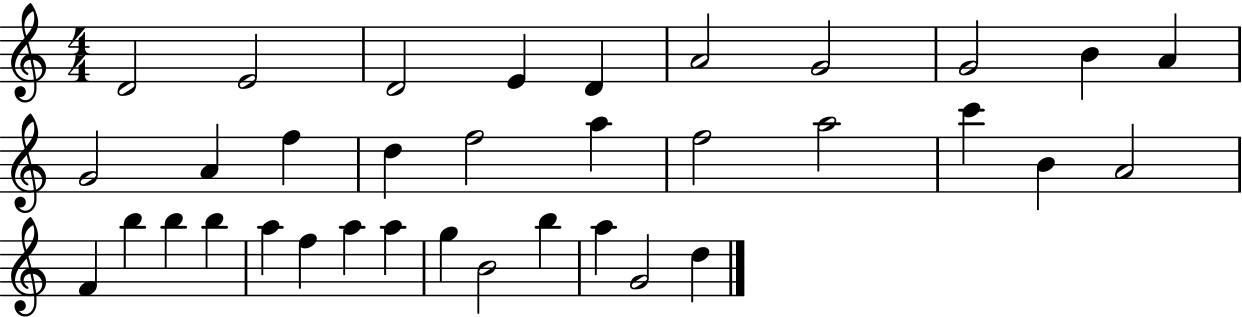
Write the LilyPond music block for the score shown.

{
  \clef treble
  \numericTimeSignature
  \time 4/4
  \key c \major
  d'2 e'2 | d'2 e'4 d'4 | a'2 g'2 | g'2 b'4 a'4 | \break g'2 a'4 f''4 | d''4 f''2 a''4 | f''2 a''2 | c'''4 b'4 a'2 | \break f'4 b''4 b''4 b''4 | a''4 f''4 a''4 a''4 | g''4 b'2 b''4 | a''4 g'2 d''4 | \break \bar "|."
}